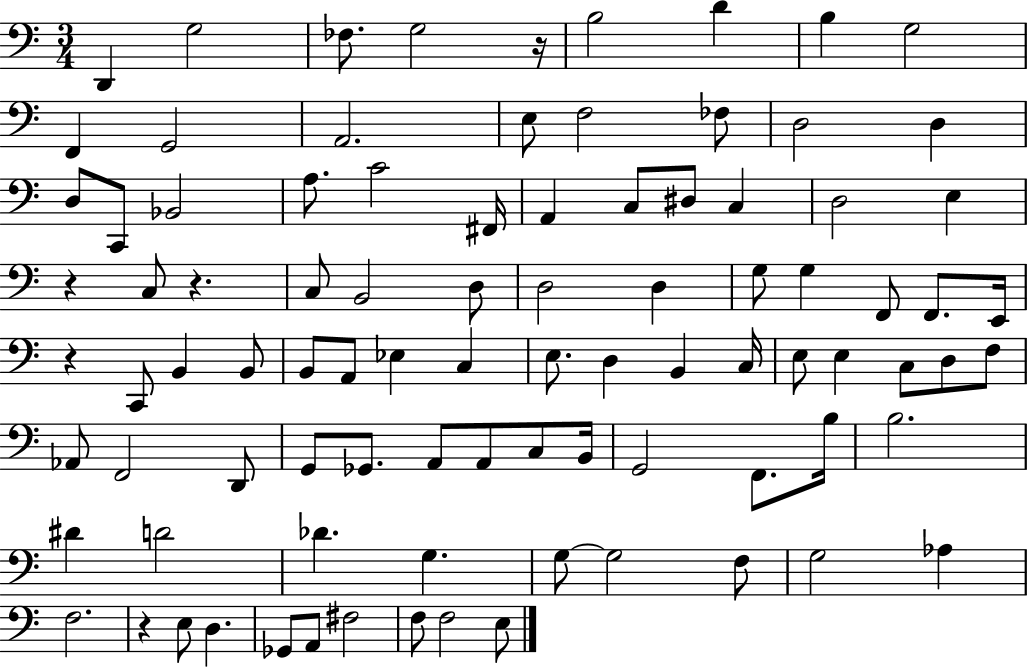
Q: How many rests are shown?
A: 5